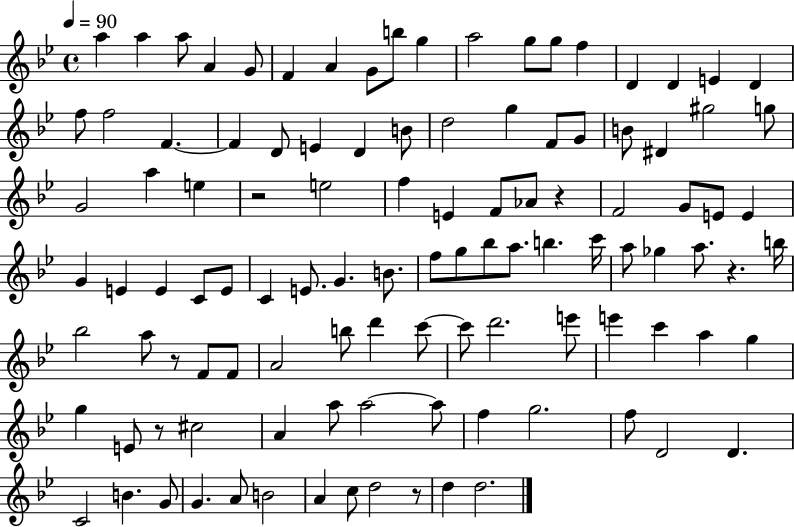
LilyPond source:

{
  \clef treble
  \time 4/4
  \defaultTimeSignature
  \key bes \major
  \tempo 4 = 90
  a''4 a''4 a''8 a'4 g'8 | f'4 a'4 g'8 b''8 g''4 | a''2 g''8 g''8 f''4 | d'4 d'4 e'4 d'4 | \break f''8 f''2 f'4.~ | f'4 d'8 e'4 d'4 b'8 | d''2 g''4 f'8 g'8 | b'8 dis'4 gis''2 g''8 | \break g'2 a''4 e''4 | r2 e''2 | f''4 e'4 f'8 aes'8 r4 | f'2 g'8 e'8 e'4 | \break g'4 e'4 e'4 c'8 e'8 | c'4 e'8. g'4. b'8. | f''8 g''8 bes''8 a''8. b''4. c'''16 | a''8 ges''4 a''8. r4. b''16 | \break bes''2 a''8 r8 f'8 f'8 | a'2 b''8 d'''4 c'''8~ | c'''8 d'''2. e'''8 | e'''4 c'''4 a''4 g''4 | \break g''4 e'8 r8 cis''2 | a'4 a''8 a''2~ a''8 | f''4 g''2. | f''8 d'2 d'4. | \break c'2 b'4. g'8 | g'4. a'8 b'2 | a'4 c''8 d''2 r8 | d''4 d''2. | \break \bar "|."
}